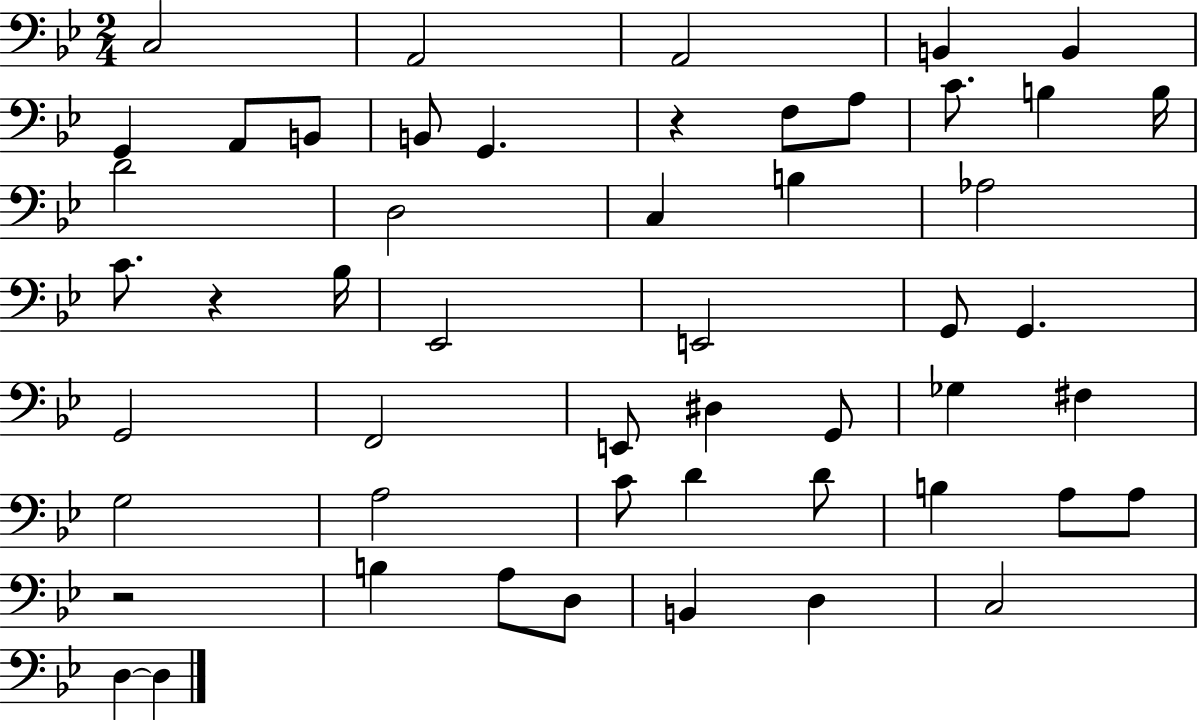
{
  \clef bass
  \numericTimeSignature
  \time 2/4
  \key bes \major
  c2 | a,2 | a,2 | b,4 b,4 | \break g,4 a,8 b,8 | b,8 g,4. | r4 f8 a8 | c'8. b4 b16 | \break d'2 | d2 | c4 b4 | aes2 | \break c'8. r4 bes16 | ees,2 | e,2 | g,8 g,4. | \break g,2 | f,2 | e,8 dis4 g,8 | ges4 fis4 | \break g2 | a2 | c'8 d'4 d'8 | b4 a8 a8 | \break r2 | b4 a8 d8 | b,4 d4 | c2 | \break d4~ d4 | \bar "|."
}